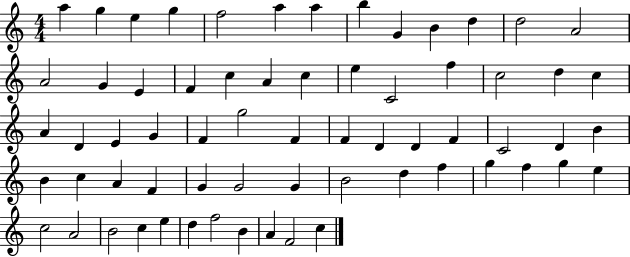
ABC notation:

X:1
T:
M:4/4
L:1/8
K:C
a2 g2 e2 g2 | f4 a2 a2 | b2 G2 B2 d2 | d4 A4 |
A4 G2 E2 | F2 c2 A2 c2 | e2 C4 f2 | c4 d2 c2 |
A2 D2 E2 G2 | F2 g4 F2 | F2 D2 D2 F2 | C4 D2 B2 |
B2 c2 A2 F2 | G2 G4 G2 | B4 d2 f2 | g2 f2 g2 e2 |
c4 A4 | B4 c2 e2 | d2 f4 B2 | A2 F4 c2 |]